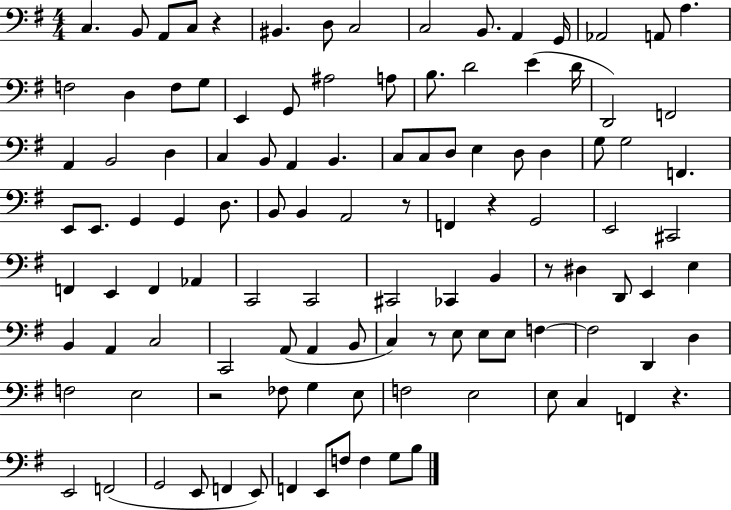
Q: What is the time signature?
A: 4/4